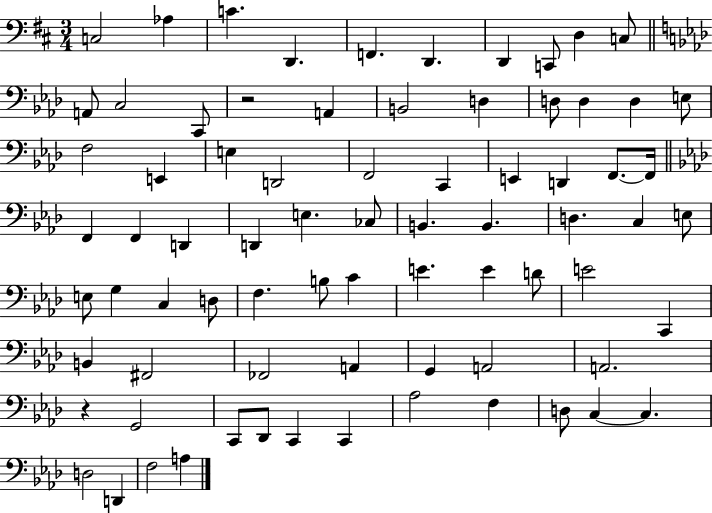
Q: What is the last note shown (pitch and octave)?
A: A3